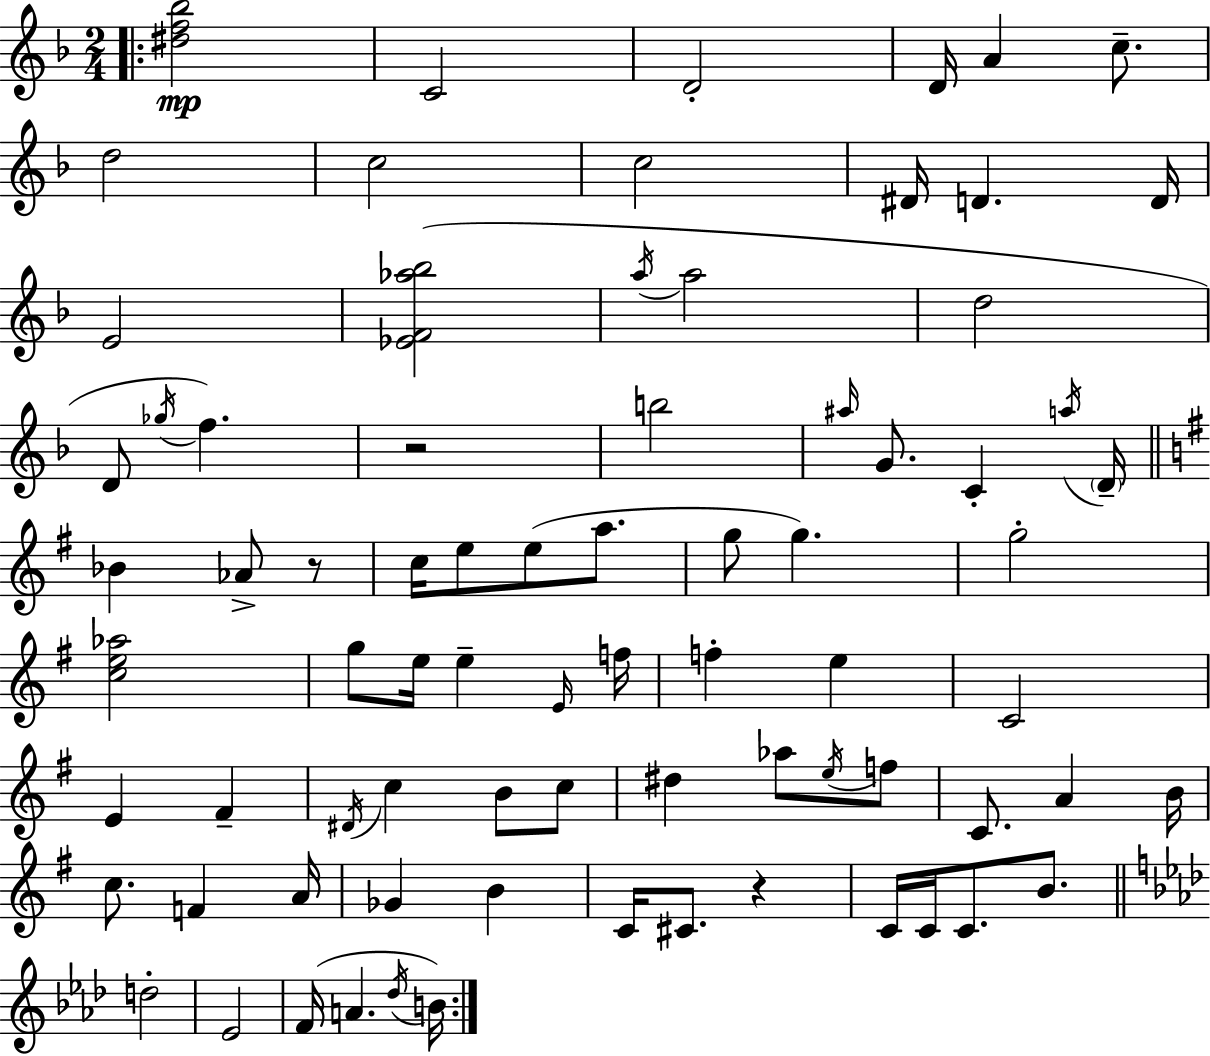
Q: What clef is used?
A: treble